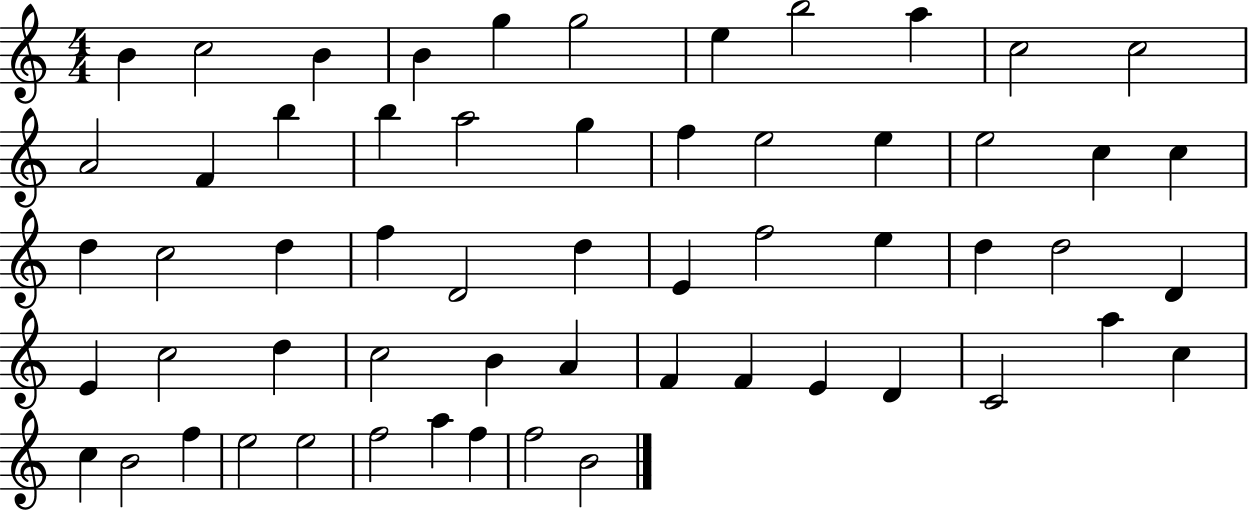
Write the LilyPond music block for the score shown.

{
  \clef treble
  \numericTimeSignature
  \time 4/4
  \key c \major
  b'4 c''2 b'4 | b'4 g''4 g''2 | e''4 b''2 a''4 | c''2 c''2 | \break a'2 f'4 b''4 | b''4 a''2 g''4 | f''4 e''2 e''4 | e''2 c''4 c''4 | \break d''4 c''2 d''4 | f''4 d'2 d''4 | e'4 f''2 e''4 | d''4 d''2 d'4 | \break e'4 c''2 d''4 | c''2 b'4 a'4 | f'4 f'4 e'4 d'4 | c'2 a''4 c''4 | \break c''4 b'2 f''4 | e''2 e''2 | f''2 a''4 f''4 | f''2 b'2 | \break \bar "|."
}